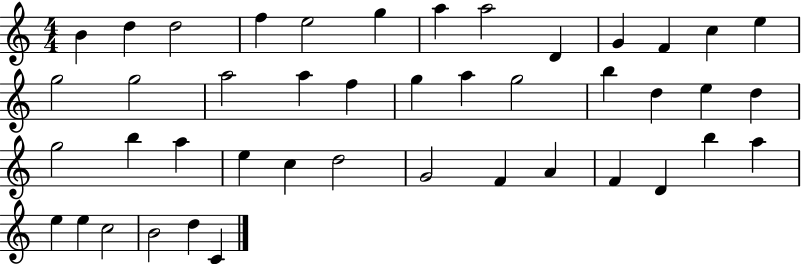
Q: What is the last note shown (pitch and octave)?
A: C4